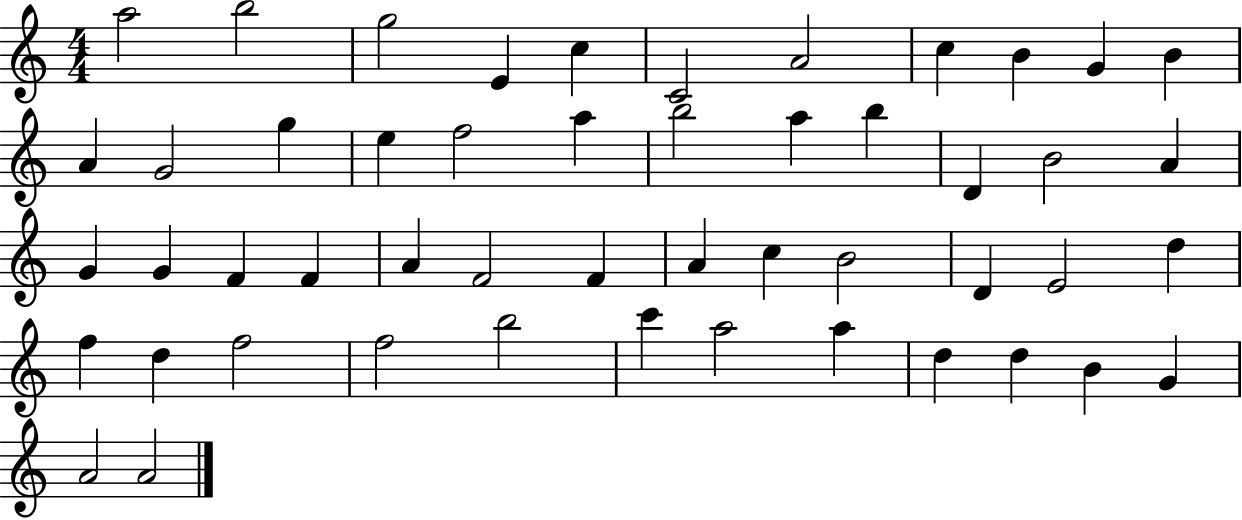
X:1
T:
M:4/4
L:1/8
K:C
a4 b4 | g4 E2 c2 | C4 A4 | c2 B2 G2 B2 |
A2 G4 g2 | e2 f4 a2 | b4 a2 b2 | D2 B4 A2 |
G2 G2 F2 F2 | A2 F4 F2 | A2 c2 B4 | D2 E4 d2 |
f2 d2 f4 | f4 b4 | c'2 a4 a2 | d2 d2 B2 G2 |
A4 A4 |]